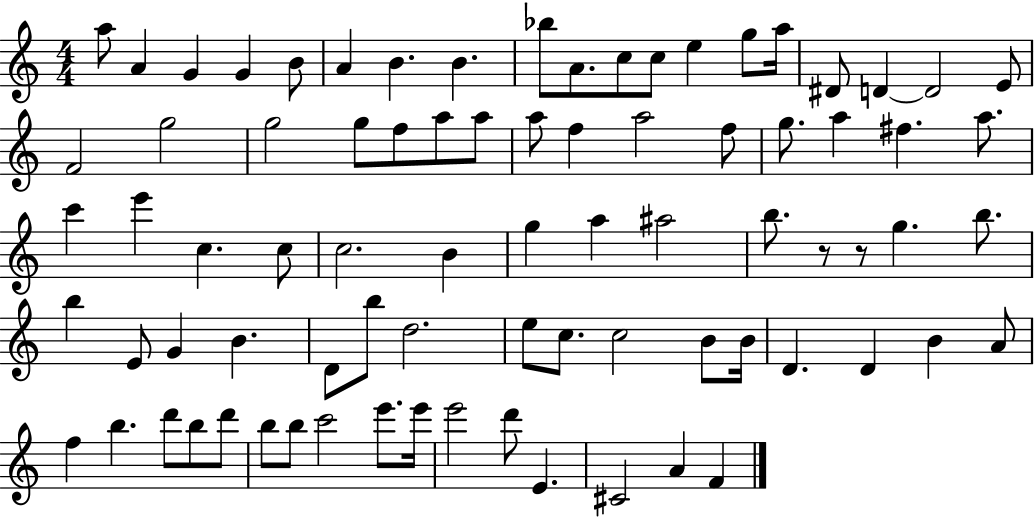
{
  \clef treble
  \numericTimeSignature
  \time 4/4
  \key c \major
  a''8 a'4 g'4 g'4 b'8 | a'4 b'4. b'4. | bes''8 a'8. c''8 c''8 e''4 g''8 a''16 | dis'8 d'4~ d'2 e'8 | \break f'2 g''2 | g''2 g''8 f''8 a''8 a''8 | a''8 f''4 a''2 f''8 | g''8. a''4 fis''4. a''8. | \break c'''4 e'''4 c''4. c''8 | c''2. b'4 | g''4 a''4 ais''2 | b''8. r8 r8 g''4. b''8. | \break b''4 e'8 g'4 b'4. | d'8 b''8 d''2. | e''8 c''8. c''2 b'8 b'16 | d'4. d'4 b'4 a'8 | \break f''4 b''4. d'''8 b''8 d'''8 | b''8 b''8 c'''2 e'''8. e'''16 | e'''2 d'''8 e'4. | cis'2 a'4 f'4 | \break \bar "|."
}